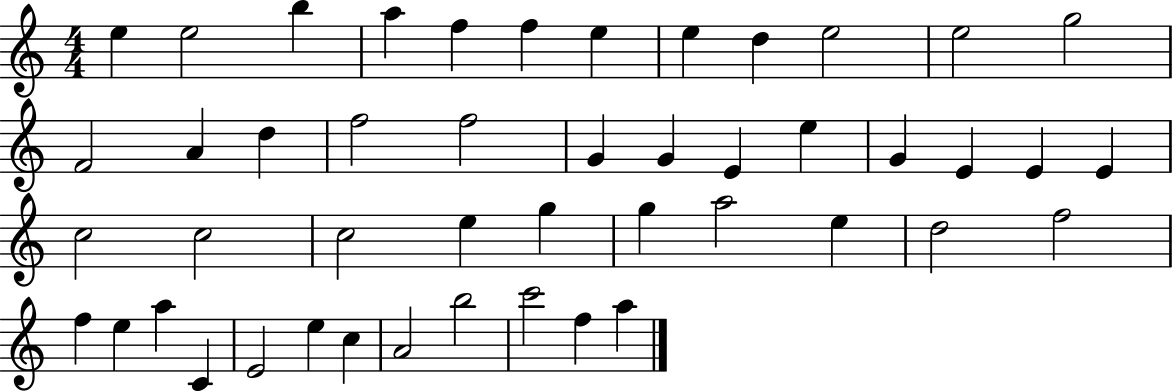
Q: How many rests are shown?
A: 0